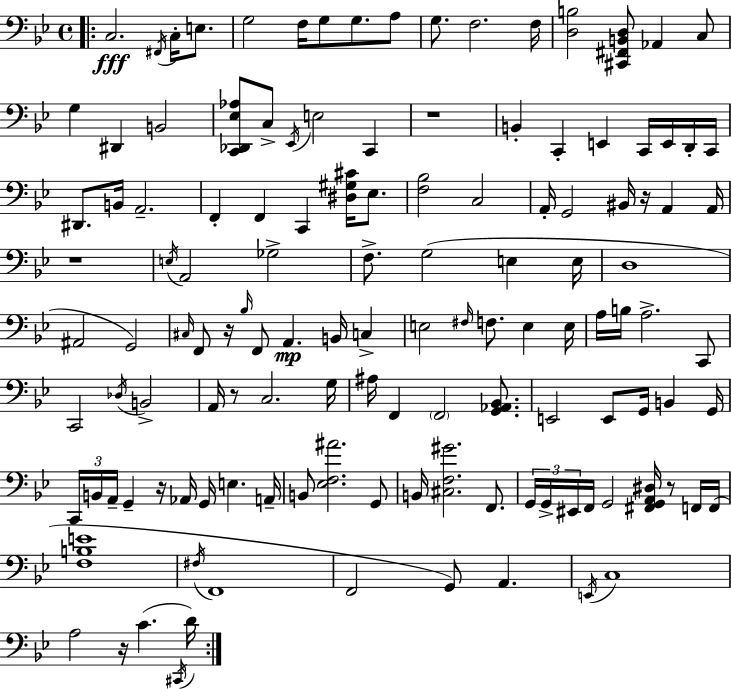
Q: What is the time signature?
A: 4/4